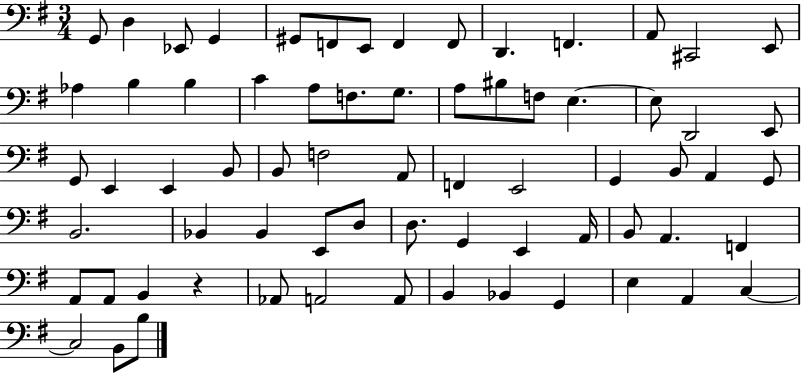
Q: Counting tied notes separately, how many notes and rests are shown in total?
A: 69